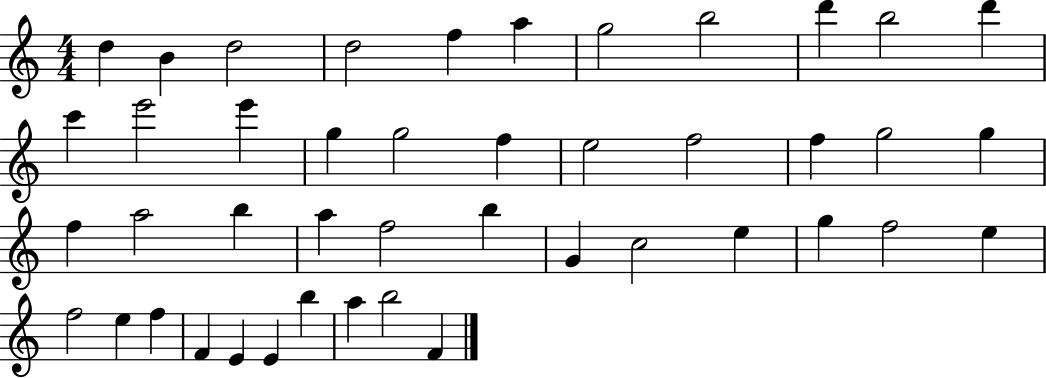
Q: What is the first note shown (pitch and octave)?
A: D5